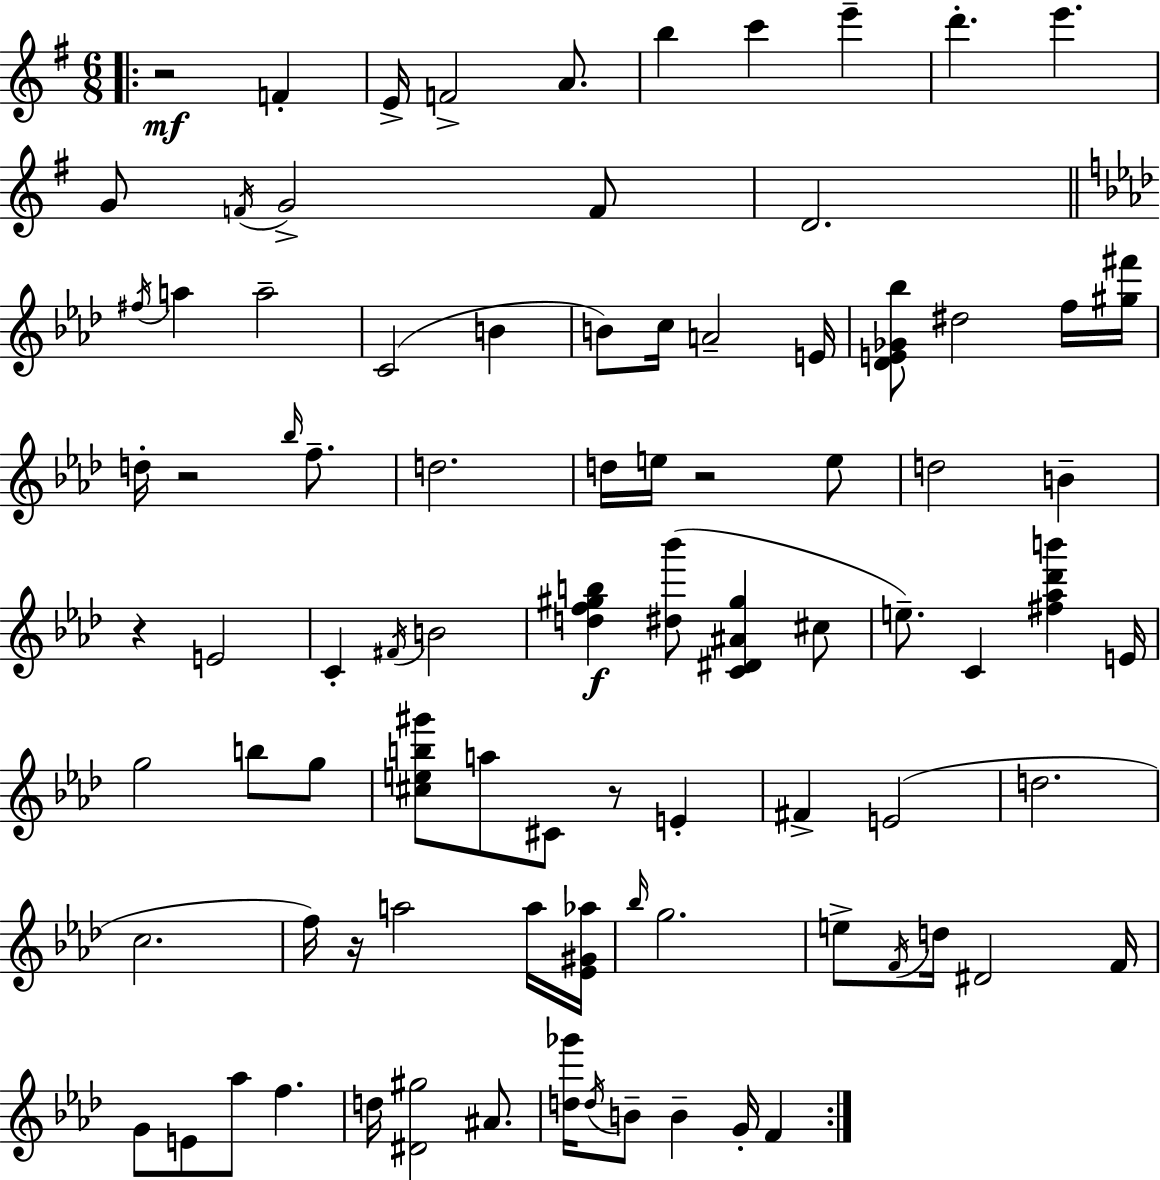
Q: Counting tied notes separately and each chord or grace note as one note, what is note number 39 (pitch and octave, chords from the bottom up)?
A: F#4